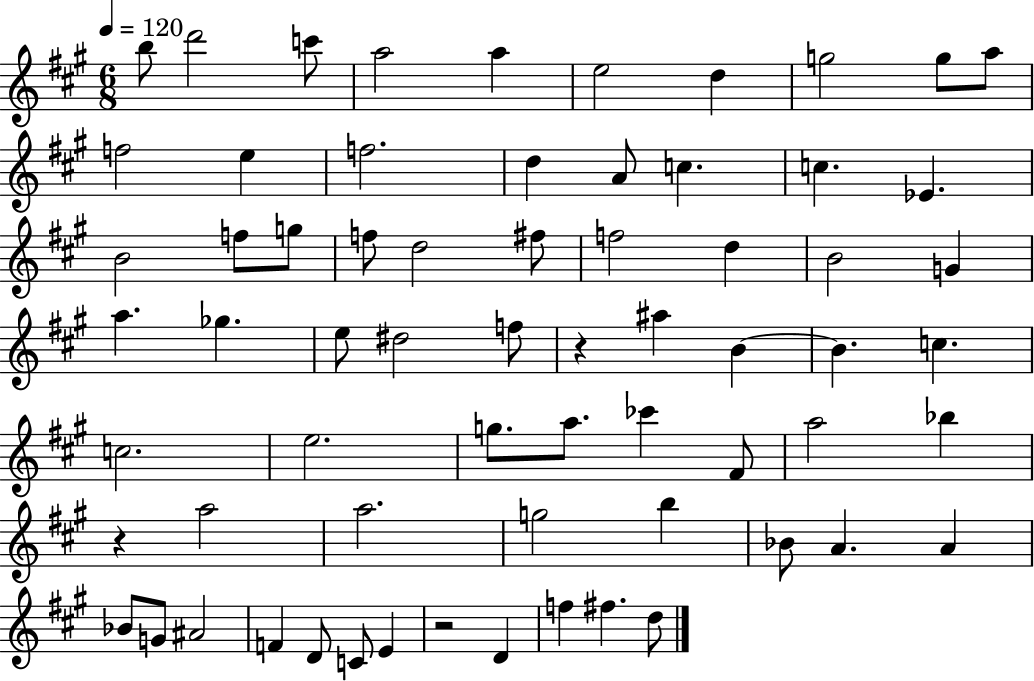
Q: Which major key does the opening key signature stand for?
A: A major